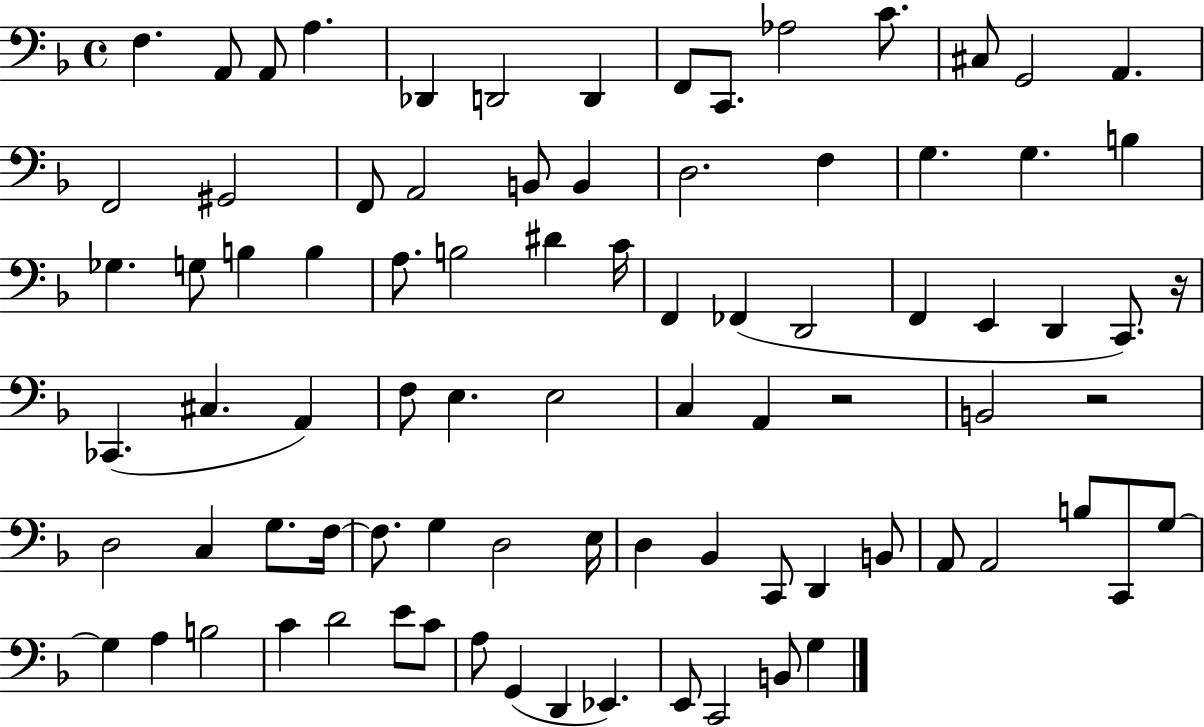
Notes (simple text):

F3/q. A2/e A2/e A3/q. Db2/q D2/h D2/q F2/e C2/e. Ab3/h C4/e. C#3/e G2/h A2/q. F2/h G#2/h F2/e A2/h B2/e B2/q D3/h. F3/q G3/q. G3/q. B3/q Gb3/q. G3/e B3/q B3/q A3/e. B3/h D#4/q C4/s F2/q Fb2/q D2/h F2/q E2/q D2/q C2/e. R/s Cb2/q. C#3/q. A2/q F3/e E3/q. E3/h C3/q A2/q R/h B2/h R/h D3/h C3/q G3/e. F3/s F3/e. G3/q D3/h E3/s D3/q Bb2/q C2/e D2/q B2/e A2/e A2/h B3/e C2/e G3/e G3/q A3/q B3/h C4/q D4/h E4/e C4/e A3/e G2/q D2/q Eb2/q. E2/e C2/h B2/e G3/q